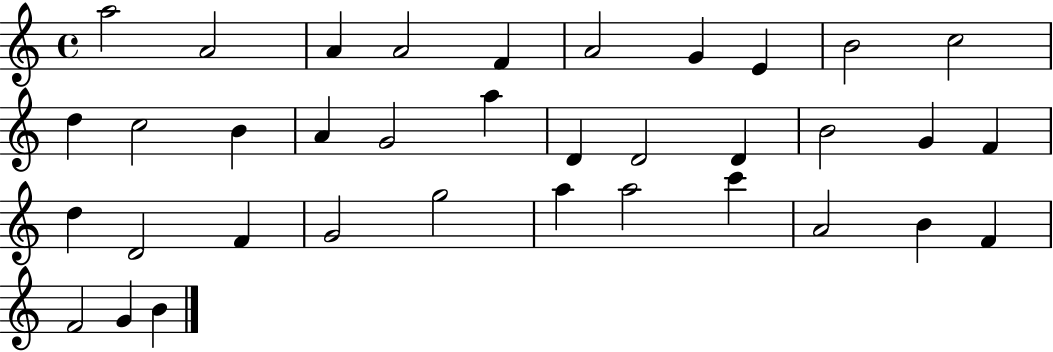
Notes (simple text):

A5/h A4/h A4/q A4/h F4/q A4/h G4/q E4/q B4/h C5/h D5/q C5/h B4/q A4/q G4/h A5/q D4/q D4/h D4/q B4/h G4/q F4/q D5/q D4/h F4/q G4/h G5/h A5/q A5/h C6/q A4/h B4/q F4/q F4/h G4/q B4/q